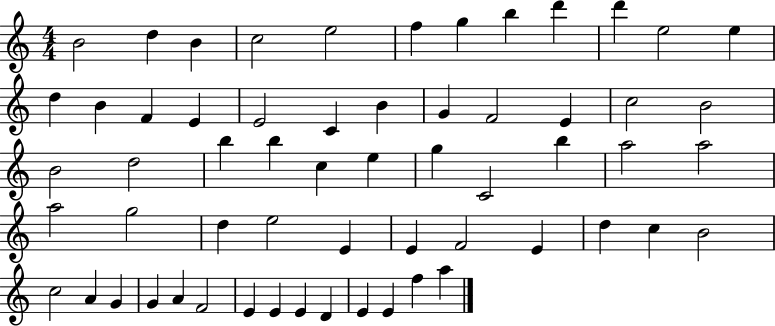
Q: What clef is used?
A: treble